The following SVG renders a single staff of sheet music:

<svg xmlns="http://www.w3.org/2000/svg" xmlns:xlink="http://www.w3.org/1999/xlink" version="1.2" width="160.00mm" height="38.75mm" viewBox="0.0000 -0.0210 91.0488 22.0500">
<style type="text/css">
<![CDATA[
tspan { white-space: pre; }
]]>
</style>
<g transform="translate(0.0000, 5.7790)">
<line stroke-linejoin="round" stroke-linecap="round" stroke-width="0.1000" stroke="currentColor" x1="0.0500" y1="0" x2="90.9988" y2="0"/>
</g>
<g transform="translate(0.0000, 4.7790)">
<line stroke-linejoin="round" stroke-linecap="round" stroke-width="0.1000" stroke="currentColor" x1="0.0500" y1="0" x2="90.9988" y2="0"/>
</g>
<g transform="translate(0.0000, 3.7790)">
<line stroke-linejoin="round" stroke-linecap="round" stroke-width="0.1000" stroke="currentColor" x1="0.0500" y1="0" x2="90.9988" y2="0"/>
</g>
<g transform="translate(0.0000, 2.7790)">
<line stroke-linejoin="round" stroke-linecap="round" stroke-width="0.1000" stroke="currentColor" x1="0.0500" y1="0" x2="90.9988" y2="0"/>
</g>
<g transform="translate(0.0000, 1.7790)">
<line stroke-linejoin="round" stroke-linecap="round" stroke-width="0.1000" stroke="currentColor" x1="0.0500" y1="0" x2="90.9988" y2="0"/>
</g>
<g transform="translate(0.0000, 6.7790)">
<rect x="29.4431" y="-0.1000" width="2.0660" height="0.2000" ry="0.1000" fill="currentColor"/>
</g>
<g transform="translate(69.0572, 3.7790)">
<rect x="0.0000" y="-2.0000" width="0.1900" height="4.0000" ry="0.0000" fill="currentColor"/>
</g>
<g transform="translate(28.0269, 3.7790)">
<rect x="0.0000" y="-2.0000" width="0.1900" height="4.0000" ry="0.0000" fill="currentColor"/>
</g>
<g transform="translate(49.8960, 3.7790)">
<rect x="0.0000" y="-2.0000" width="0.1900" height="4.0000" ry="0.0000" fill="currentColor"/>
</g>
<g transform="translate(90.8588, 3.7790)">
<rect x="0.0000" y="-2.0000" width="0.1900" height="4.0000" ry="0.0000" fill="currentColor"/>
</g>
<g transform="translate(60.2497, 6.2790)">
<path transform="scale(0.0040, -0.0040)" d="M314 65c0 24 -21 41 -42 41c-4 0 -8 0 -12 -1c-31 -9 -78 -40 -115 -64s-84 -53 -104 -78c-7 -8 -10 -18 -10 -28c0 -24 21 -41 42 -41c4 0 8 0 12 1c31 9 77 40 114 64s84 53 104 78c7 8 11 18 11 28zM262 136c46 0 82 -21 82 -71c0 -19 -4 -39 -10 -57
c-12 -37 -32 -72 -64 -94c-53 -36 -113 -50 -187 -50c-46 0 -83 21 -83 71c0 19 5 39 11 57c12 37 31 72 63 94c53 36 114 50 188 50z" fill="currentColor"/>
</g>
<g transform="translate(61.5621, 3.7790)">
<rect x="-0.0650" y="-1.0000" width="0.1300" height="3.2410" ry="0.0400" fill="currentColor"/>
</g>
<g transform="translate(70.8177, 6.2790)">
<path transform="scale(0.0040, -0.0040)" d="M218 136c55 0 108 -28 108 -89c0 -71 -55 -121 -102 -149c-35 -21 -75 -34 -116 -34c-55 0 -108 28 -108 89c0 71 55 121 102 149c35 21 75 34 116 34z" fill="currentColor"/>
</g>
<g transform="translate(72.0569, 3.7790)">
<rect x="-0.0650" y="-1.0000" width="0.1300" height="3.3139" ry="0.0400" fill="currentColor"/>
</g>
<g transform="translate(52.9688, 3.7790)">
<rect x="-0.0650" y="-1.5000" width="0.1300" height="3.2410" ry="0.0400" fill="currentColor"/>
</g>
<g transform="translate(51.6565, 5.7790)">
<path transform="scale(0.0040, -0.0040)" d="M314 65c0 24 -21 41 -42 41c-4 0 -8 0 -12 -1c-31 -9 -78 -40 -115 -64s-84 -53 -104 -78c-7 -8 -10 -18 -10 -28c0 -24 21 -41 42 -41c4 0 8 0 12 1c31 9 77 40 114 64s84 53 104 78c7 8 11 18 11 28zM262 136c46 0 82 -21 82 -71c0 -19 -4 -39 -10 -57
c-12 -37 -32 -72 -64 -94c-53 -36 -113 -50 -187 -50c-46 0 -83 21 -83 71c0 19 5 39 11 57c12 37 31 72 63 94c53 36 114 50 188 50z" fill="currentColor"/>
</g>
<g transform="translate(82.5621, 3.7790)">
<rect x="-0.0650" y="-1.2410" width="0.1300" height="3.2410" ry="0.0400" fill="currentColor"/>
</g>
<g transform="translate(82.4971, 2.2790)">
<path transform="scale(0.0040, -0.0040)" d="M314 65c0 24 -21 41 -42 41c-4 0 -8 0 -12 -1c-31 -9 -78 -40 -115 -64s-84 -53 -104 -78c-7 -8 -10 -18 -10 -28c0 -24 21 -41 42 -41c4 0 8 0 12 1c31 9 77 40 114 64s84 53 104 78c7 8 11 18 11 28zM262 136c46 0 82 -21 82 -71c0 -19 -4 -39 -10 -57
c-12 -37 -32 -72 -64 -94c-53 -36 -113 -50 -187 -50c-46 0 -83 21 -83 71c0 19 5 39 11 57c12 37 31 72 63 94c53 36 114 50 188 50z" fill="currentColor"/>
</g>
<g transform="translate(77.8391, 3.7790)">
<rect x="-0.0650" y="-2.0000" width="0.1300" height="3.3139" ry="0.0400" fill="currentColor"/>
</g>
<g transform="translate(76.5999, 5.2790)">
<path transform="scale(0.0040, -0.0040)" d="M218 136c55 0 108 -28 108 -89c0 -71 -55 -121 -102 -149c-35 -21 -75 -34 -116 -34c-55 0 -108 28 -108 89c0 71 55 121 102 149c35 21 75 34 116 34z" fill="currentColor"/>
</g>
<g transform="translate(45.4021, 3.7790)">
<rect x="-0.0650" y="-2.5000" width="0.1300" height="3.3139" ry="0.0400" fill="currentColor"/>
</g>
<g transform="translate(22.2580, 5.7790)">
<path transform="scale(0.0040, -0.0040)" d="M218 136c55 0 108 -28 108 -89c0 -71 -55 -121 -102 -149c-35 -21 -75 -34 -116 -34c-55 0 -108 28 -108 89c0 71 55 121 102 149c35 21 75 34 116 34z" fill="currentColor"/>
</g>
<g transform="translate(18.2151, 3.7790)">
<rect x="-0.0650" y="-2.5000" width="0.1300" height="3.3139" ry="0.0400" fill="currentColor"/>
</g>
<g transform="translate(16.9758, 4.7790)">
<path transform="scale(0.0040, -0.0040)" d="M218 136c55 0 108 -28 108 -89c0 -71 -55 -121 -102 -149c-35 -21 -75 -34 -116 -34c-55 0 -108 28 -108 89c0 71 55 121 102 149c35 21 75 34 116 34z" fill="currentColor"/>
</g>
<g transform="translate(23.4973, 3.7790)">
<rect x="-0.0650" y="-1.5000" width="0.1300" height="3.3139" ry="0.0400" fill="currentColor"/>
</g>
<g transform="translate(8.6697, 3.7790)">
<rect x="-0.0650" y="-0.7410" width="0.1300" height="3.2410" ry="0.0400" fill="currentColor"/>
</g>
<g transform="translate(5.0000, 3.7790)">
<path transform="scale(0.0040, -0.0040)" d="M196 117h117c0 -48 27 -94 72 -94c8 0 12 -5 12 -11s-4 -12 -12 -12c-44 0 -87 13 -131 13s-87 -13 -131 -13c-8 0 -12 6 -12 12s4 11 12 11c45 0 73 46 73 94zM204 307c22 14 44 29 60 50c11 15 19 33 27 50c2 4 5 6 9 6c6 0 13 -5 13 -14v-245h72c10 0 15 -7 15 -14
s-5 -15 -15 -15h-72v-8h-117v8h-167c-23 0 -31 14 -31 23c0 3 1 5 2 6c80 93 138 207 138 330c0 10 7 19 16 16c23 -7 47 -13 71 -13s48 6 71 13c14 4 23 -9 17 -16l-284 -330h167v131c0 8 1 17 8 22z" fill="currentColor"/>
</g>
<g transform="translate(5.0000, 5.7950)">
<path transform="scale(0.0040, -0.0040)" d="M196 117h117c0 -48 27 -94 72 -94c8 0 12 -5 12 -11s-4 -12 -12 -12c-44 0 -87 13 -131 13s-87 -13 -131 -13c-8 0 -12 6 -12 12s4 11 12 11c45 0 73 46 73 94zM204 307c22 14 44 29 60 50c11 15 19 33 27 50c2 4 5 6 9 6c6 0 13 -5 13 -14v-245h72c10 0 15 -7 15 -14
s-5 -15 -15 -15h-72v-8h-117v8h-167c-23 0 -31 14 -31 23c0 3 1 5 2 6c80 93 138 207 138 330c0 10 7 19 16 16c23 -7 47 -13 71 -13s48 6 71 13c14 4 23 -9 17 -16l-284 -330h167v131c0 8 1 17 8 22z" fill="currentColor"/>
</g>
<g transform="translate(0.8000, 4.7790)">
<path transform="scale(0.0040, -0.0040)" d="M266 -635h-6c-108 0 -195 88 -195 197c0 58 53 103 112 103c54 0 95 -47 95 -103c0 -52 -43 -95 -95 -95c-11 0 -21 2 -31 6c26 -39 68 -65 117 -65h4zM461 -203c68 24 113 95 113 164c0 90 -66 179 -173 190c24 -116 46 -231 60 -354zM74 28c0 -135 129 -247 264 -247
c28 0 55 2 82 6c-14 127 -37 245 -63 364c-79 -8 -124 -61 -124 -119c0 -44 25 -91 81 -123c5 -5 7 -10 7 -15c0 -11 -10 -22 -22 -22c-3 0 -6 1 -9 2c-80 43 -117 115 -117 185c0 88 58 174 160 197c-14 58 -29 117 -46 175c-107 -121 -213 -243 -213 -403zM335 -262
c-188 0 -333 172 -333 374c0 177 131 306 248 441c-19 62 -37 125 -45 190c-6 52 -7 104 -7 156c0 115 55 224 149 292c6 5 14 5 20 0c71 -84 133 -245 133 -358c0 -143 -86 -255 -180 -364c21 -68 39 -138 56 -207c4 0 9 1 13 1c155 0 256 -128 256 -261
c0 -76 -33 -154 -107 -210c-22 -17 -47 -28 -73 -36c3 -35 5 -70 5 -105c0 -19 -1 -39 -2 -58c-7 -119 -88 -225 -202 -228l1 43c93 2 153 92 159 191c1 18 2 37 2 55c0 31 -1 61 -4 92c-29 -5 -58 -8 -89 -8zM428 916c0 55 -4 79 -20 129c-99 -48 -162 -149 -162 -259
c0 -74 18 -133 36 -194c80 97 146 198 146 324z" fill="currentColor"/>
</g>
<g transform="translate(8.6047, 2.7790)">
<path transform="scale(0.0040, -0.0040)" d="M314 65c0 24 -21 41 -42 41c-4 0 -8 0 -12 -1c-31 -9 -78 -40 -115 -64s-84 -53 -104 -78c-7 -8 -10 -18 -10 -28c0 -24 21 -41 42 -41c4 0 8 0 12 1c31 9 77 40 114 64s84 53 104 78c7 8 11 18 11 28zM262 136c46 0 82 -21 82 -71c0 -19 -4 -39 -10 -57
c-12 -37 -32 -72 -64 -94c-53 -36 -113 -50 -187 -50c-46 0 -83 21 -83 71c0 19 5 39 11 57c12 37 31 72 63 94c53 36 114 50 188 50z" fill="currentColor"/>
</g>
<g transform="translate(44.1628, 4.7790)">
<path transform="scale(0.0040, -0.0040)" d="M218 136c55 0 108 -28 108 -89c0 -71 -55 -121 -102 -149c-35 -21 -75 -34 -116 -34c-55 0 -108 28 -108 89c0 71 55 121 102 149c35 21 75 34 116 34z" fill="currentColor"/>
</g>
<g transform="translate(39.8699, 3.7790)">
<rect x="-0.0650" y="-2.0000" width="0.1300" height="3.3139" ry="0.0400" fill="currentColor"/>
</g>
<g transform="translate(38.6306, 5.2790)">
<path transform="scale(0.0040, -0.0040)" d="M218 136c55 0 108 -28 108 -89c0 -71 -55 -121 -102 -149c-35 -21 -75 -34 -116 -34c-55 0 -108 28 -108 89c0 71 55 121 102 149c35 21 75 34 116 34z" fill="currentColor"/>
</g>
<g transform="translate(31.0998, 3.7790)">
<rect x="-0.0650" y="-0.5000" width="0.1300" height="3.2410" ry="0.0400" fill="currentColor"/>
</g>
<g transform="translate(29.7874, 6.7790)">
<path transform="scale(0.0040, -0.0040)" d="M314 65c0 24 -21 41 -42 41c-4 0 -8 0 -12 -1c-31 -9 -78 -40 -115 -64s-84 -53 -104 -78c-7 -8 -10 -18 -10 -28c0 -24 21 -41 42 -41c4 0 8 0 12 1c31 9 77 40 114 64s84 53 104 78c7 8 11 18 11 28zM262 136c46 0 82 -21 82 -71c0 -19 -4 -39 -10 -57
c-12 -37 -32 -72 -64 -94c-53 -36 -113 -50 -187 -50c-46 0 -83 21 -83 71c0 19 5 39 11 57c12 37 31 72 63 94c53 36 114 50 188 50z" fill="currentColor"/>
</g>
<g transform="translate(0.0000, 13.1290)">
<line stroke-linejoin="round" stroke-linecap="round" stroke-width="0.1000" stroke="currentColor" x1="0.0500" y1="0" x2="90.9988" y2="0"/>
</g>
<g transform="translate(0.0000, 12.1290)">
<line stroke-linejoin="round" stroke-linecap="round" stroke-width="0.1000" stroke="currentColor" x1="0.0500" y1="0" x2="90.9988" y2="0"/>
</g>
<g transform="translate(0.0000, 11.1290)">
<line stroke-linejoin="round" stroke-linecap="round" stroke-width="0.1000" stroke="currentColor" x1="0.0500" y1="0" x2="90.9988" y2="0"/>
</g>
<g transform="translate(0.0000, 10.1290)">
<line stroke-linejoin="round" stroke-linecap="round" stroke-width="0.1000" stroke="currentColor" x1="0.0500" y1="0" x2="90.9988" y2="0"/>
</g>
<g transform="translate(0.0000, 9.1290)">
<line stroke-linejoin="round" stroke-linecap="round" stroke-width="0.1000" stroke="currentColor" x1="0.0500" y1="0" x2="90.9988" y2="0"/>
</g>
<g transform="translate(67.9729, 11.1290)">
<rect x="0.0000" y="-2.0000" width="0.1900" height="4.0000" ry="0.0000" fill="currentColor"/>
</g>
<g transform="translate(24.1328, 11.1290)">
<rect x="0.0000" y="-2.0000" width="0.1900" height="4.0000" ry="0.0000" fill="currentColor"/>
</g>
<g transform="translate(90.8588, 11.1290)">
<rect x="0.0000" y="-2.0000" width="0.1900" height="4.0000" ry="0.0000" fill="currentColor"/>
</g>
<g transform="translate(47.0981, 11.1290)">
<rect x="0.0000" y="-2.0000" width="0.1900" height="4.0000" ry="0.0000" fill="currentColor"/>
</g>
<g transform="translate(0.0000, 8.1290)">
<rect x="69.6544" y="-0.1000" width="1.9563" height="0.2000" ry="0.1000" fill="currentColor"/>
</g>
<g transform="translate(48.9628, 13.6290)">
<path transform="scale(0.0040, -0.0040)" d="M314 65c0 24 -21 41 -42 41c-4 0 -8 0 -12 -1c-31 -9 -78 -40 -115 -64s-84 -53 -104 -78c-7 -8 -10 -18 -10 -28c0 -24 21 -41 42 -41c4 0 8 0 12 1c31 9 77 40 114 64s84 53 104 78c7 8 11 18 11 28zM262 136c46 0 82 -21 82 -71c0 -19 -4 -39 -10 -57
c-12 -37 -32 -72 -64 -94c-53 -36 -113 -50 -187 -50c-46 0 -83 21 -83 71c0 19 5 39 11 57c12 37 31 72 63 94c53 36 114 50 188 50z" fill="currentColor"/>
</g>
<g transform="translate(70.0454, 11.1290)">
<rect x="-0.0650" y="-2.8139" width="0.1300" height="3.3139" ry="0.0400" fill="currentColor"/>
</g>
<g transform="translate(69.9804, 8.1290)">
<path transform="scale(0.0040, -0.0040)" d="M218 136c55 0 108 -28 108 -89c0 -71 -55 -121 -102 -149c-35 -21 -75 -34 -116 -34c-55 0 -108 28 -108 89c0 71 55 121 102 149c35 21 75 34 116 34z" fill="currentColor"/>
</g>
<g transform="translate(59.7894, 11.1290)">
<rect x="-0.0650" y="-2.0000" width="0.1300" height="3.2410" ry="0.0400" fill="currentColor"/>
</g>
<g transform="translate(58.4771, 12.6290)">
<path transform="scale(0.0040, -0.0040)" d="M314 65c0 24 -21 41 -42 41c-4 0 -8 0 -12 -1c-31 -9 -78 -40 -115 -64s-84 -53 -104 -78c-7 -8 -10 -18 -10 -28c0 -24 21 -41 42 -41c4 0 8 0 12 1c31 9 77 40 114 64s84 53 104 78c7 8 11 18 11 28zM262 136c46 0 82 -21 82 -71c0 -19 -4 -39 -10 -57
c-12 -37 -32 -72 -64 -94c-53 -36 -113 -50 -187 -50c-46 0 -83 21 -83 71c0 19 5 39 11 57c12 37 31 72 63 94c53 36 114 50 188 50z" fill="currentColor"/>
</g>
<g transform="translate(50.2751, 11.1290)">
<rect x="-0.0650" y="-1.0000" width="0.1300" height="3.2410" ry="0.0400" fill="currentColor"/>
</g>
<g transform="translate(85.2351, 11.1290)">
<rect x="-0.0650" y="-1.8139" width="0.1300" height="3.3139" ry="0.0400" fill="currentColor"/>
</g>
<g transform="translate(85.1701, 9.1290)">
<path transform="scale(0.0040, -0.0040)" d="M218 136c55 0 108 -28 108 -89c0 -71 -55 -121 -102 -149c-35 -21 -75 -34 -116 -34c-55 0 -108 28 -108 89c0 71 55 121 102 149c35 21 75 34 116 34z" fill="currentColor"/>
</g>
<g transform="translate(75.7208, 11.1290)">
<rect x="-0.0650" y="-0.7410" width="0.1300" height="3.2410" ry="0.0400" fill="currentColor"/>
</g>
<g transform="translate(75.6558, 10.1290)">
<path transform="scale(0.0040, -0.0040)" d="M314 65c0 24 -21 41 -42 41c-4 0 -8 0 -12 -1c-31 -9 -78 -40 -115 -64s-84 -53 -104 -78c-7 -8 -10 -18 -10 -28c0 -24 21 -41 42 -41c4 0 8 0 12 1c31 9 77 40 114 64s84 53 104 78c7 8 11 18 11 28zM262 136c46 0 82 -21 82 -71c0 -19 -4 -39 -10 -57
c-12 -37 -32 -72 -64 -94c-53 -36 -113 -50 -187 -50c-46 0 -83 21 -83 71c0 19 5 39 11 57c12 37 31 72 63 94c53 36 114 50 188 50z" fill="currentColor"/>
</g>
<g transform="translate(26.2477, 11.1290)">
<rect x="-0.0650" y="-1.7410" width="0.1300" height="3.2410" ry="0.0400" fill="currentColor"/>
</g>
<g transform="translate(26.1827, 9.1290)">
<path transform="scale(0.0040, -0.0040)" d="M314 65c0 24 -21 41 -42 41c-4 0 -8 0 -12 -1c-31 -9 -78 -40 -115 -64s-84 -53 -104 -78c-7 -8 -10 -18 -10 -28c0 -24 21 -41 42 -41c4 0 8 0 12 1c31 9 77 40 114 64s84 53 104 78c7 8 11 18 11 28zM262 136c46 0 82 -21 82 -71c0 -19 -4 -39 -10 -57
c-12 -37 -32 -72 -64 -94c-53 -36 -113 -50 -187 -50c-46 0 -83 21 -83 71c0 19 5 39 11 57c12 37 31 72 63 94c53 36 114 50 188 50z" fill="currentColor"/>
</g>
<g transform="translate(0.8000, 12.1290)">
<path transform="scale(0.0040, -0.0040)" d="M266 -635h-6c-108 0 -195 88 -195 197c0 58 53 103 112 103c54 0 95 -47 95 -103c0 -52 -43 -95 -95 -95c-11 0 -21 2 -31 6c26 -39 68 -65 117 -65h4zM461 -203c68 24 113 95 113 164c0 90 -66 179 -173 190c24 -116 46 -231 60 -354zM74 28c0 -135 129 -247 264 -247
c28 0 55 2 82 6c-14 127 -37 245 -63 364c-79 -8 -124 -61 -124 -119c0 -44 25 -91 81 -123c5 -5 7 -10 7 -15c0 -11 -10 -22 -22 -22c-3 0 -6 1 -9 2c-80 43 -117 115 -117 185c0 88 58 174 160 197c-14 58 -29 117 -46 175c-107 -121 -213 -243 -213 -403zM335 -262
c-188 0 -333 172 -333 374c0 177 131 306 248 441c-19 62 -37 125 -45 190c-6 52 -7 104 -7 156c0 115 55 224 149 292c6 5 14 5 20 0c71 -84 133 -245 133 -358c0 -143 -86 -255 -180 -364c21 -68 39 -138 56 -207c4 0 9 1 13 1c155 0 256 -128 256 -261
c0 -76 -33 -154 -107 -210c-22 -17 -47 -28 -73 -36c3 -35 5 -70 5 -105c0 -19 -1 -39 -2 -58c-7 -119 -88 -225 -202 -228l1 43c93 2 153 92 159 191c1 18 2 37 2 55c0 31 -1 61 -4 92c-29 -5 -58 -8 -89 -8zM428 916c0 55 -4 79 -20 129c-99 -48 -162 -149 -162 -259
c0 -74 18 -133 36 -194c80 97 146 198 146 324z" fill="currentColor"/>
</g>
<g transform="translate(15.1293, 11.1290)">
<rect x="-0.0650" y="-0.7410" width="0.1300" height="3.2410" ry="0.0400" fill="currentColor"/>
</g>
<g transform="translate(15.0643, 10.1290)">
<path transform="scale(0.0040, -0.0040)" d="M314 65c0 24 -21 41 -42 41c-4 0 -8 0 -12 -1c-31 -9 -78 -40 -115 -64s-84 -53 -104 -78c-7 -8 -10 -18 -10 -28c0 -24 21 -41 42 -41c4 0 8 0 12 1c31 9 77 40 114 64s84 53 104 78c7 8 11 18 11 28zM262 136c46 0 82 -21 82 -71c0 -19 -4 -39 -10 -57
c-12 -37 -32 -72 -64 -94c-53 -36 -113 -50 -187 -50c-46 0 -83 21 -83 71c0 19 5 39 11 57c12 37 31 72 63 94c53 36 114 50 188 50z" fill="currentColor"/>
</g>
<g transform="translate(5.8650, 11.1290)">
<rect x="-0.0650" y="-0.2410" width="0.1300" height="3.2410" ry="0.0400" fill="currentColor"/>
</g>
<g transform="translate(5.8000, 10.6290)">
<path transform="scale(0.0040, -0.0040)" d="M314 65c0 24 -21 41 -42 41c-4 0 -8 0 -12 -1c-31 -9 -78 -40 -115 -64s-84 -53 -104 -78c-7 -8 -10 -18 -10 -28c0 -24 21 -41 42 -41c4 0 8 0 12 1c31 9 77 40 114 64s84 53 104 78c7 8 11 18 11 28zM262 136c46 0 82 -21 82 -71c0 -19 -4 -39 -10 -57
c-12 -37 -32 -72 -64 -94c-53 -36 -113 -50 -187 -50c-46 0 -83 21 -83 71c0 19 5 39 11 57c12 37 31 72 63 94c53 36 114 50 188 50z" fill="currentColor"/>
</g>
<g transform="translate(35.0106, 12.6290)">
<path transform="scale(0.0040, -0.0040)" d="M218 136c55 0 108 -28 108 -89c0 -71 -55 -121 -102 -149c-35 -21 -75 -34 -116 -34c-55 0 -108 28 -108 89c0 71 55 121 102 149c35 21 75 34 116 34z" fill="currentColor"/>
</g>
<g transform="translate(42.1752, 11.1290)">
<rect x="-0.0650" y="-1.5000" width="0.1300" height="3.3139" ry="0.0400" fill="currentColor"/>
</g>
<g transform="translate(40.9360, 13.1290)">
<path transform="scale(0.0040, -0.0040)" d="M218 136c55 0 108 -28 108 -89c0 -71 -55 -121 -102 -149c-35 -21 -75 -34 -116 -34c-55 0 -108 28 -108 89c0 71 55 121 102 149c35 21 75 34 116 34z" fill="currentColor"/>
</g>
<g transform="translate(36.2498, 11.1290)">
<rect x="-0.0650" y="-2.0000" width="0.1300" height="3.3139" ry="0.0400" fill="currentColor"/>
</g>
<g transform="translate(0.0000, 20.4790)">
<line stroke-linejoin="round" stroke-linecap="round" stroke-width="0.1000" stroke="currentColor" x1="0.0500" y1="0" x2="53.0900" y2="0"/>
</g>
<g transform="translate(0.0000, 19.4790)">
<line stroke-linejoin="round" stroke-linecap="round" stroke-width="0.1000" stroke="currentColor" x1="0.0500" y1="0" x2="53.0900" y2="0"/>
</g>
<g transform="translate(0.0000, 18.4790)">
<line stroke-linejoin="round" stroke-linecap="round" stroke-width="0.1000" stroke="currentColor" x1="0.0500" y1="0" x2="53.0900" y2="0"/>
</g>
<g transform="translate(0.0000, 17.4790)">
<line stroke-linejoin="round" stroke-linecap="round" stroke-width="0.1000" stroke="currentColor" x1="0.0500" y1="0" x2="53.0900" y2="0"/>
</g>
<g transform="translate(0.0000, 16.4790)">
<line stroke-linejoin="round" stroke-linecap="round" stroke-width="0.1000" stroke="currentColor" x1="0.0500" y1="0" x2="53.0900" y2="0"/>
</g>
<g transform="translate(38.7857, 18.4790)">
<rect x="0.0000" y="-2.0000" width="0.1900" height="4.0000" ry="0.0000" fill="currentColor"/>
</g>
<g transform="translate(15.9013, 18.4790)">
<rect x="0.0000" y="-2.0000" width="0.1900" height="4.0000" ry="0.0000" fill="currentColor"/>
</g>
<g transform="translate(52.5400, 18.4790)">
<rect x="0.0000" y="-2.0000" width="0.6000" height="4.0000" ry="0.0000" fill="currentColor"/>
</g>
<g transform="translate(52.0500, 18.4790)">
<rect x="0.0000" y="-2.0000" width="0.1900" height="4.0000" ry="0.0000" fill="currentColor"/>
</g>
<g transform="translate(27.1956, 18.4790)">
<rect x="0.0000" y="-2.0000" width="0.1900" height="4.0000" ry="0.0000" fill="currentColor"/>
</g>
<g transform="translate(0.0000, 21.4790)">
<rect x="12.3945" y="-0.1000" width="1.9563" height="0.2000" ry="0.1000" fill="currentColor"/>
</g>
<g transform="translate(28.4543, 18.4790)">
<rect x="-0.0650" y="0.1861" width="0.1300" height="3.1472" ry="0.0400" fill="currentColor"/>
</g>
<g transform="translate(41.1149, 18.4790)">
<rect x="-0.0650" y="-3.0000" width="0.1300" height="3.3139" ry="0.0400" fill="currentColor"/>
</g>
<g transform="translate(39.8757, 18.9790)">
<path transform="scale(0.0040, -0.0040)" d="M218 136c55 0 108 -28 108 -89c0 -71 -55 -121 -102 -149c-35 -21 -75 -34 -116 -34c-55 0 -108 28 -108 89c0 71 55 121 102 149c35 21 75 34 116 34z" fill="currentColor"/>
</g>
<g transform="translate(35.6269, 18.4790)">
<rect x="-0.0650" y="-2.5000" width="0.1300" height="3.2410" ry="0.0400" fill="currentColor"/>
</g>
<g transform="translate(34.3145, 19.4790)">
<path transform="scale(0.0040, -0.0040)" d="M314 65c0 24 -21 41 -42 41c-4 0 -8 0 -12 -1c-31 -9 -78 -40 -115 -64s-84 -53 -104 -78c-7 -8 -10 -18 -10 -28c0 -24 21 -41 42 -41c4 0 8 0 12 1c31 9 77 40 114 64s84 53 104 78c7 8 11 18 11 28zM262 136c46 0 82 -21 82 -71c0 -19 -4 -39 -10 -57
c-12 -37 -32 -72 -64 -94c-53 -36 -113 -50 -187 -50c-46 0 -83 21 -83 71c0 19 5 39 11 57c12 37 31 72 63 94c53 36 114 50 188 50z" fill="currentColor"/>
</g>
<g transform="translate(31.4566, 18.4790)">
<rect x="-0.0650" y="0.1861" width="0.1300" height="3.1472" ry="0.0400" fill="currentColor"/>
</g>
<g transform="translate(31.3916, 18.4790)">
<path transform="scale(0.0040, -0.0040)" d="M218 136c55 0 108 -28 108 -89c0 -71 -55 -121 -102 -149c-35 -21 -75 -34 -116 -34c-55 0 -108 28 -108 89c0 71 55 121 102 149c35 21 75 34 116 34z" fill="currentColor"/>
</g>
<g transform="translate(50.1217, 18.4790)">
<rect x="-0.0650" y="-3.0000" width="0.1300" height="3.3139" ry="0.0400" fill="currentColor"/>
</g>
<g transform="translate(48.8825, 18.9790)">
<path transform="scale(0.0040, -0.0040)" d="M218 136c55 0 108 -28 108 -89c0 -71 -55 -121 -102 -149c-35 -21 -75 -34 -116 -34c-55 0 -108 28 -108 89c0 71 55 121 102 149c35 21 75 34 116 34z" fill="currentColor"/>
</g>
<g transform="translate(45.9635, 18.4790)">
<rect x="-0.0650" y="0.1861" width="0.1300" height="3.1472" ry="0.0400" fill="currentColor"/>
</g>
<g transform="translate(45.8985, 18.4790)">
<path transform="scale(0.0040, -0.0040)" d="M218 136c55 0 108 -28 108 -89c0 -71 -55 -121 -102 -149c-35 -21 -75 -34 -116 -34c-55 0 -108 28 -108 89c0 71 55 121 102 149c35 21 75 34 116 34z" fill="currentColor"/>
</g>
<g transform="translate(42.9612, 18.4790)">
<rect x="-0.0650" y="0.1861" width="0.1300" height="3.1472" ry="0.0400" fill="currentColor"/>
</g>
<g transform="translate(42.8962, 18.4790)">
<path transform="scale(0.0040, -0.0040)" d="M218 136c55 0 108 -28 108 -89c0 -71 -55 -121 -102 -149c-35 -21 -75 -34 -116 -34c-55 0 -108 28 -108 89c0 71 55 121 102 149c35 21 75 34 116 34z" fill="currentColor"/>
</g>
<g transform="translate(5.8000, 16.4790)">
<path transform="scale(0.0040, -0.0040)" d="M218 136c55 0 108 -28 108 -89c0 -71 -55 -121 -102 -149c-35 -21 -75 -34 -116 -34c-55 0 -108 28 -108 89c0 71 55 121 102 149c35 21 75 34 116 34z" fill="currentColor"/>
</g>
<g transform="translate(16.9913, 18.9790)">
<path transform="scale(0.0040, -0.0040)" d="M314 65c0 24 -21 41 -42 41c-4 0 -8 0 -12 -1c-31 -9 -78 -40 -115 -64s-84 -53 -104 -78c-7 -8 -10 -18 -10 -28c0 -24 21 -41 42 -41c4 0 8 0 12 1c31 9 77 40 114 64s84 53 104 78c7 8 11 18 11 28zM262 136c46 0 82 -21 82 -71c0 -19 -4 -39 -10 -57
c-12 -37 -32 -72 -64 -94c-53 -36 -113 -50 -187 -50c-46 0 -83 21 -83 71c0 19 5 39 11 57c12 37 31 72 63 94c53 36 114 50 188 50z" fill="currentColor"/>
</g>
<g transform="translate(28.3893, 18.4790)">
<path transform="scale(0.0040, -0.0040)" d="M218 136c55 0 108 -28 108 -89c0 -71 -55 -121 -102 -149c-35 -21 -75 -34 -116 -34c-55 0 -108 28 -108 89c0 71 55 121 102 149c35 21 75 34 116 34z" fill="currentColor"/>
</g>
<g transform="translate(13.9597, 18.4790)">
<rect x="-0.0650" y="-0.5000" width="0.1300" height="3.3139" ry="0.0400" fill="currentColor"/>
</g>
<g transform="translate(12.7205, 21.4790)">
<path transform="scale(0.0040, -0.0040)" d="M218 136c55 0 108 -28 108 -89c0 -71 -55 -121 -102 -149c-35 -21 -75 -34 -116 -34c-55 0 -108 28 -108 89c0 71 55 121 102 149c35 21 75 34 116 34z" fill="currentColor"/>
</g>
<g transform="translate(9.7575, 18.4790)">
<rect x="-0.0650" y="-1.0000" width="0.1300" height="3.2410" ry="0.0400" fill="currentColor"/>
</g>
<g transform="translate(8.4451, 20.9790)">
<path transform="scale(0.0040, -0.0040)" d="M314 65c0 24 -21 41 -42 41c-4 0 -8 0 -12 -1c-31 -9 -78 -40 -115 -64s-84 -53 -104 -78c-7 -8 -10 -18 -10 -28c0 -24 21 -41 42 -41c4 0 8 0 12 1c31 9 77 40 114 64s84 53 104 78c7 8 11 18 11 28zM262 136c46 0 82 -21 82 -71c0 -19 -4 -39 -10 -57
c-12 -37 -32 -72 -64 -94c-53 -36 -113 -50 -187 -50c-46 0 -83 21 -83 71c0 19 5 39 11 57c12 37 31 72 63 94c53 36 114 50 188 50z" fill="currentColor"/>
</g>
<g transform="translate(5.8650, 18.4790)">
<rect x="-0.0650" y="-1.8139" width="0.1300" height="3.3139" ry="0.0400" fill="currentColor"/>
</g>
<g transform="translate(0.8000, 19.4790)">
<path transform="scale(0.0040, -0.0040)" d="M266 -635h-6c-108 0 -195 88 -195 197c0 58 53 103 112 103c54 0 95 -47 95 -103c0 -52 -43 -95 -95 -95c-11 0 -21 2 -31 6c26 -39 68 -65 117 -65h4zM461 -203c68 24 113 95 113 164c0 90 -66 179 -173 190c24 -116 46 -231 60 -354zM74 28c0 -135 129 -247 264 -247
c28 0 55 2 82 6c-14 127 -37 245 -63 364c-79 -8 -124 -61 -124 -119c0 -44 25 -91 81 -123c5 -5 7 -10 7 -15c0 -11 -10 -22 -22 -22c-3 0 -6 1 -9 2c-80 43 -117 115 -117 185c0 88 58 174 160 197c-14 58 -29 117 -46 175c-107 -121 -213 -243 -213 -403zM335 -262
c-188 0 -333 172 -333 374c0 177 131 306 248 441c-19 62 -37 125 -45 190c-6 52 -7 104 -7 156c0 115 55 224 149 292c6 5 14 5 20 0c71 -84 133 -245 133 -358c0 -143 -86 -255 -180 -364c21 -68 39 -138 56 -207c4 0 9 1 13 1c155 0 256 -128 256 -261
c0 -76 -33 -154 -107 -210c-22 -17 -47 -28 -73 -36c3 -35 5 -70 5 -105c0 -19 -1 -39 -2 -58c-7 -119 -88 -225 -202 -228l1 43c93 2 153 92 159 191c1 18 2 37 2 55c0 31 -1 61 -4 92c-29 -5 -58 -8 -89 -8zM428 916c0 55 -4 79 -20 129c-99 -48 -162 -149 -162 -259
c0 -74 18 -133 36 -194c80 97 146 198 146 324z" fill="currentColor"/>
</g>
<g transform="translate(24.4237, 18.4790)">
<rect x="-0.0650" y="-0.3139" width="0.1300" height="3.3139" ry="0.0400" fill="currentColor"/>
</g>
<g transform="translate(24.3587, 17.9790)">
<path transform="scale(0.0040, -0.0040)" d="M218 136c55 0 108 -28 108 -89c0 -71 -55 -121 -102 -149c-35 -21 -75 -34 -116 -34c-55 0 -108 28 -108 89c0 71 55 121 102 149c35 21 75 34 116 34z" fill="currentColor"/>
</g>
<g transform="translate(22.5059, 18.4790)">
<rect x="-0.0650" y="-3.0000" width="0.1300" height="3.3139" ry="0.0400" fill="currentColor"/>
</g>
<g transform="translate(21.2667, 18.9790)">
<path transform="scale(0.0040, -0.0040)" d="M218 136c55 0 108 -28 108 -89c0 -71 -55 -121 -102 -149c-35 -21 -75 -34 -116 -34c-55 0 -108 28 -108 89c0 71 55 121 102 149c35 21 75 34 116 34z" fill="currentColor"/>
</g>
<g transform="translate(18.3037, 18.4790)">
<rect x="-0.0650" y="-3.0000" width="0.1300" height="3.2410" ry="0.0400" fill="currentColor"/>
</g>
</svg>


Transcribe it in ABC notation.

X:1
T:
M:4/4
L:1/8
K:C
d4 G2 E2 | C4 F2 G2 | E4 D4 | D2 F2 e4 |
c4 d4 | f4 F2 E2 | D4 F4 | a2 d4 f2 |
f2 D4 C2 | A4 A2 c2 | B2 B2 G4 | A2 B2 B2 A2 |]